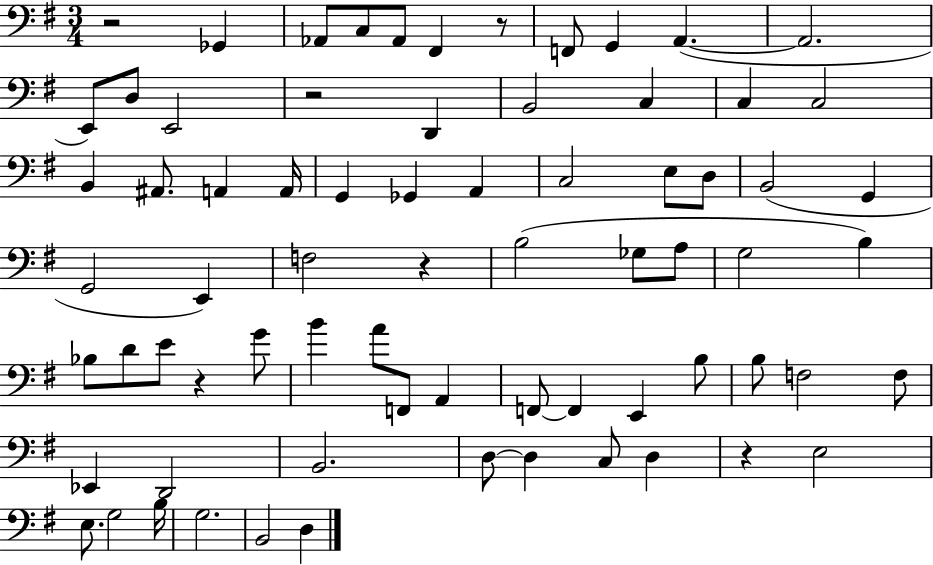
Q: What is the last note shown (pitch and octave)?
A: D3